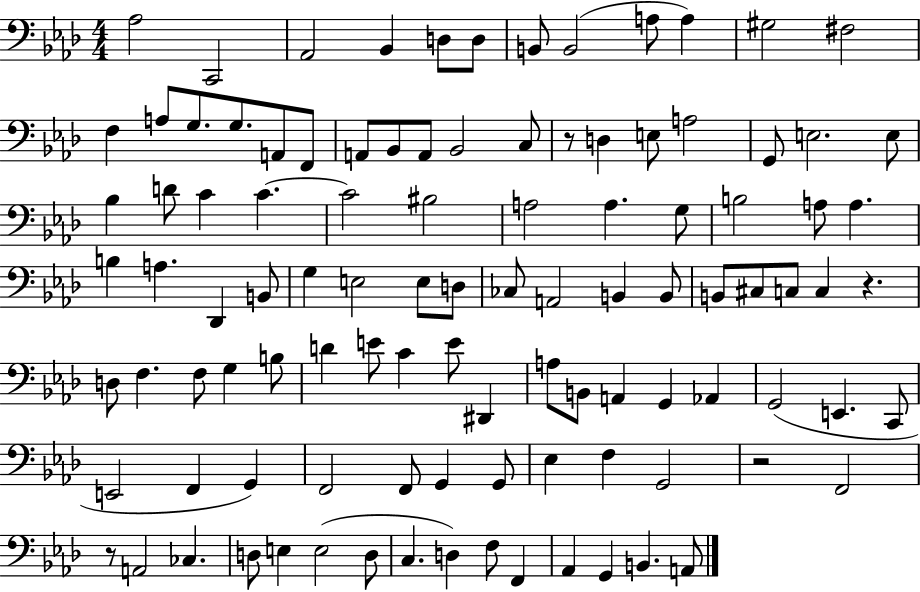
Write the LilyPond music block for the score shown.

{
  \clef bass
  \numericTimeSignature
  \time 4/4
  \key aes \major
  aes2 c,2 | aes,2 bes,4 d8 d8 | b,8 b,2( a8 a4) | gis2 fis2 | \break f4 a8 g8. g8. a,8 f,8 | a,8 bes,8 a,8 bes,2 c8 | r8 d4 e8 a2 | g,8 e2. e8 | \break bes4 d'8 c'4 c'4.~ | c'2 bis2 | a2 a4. g8 | b2 a8 a4. | \break b4 a4. des,4 b,8 | g4 e2 e8 d8 | ces8 a,2 b,4 b,8 | b,8 cis8 c8 c4 r4. | \break d8 f4. f8 g4 b8 | d'4 e'8 c'4 e'8 dis,4 | a8 b,8 a,4 g,4 aes,4 | g,2( e,4. c,8 | \break e,2 f,4 g,4) | f,2 f,8 g,4 g,8 | ees4 f4 g,2 | r2 f,2 | \break r8 a,2 ces4. | d8 e4 e2( d8 | c4. d4) f8 f,4 | aes,4 g,4 b,4. a,8 | \break \bar "|."
}